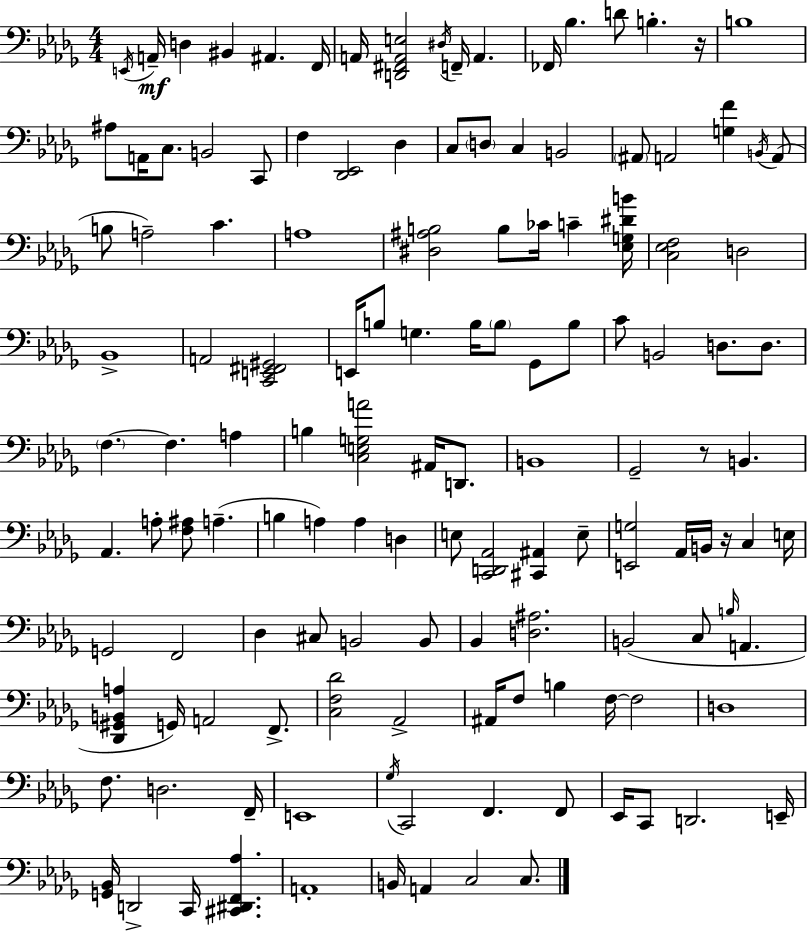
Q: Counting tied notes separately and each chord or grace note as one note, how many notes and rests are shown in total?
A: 133